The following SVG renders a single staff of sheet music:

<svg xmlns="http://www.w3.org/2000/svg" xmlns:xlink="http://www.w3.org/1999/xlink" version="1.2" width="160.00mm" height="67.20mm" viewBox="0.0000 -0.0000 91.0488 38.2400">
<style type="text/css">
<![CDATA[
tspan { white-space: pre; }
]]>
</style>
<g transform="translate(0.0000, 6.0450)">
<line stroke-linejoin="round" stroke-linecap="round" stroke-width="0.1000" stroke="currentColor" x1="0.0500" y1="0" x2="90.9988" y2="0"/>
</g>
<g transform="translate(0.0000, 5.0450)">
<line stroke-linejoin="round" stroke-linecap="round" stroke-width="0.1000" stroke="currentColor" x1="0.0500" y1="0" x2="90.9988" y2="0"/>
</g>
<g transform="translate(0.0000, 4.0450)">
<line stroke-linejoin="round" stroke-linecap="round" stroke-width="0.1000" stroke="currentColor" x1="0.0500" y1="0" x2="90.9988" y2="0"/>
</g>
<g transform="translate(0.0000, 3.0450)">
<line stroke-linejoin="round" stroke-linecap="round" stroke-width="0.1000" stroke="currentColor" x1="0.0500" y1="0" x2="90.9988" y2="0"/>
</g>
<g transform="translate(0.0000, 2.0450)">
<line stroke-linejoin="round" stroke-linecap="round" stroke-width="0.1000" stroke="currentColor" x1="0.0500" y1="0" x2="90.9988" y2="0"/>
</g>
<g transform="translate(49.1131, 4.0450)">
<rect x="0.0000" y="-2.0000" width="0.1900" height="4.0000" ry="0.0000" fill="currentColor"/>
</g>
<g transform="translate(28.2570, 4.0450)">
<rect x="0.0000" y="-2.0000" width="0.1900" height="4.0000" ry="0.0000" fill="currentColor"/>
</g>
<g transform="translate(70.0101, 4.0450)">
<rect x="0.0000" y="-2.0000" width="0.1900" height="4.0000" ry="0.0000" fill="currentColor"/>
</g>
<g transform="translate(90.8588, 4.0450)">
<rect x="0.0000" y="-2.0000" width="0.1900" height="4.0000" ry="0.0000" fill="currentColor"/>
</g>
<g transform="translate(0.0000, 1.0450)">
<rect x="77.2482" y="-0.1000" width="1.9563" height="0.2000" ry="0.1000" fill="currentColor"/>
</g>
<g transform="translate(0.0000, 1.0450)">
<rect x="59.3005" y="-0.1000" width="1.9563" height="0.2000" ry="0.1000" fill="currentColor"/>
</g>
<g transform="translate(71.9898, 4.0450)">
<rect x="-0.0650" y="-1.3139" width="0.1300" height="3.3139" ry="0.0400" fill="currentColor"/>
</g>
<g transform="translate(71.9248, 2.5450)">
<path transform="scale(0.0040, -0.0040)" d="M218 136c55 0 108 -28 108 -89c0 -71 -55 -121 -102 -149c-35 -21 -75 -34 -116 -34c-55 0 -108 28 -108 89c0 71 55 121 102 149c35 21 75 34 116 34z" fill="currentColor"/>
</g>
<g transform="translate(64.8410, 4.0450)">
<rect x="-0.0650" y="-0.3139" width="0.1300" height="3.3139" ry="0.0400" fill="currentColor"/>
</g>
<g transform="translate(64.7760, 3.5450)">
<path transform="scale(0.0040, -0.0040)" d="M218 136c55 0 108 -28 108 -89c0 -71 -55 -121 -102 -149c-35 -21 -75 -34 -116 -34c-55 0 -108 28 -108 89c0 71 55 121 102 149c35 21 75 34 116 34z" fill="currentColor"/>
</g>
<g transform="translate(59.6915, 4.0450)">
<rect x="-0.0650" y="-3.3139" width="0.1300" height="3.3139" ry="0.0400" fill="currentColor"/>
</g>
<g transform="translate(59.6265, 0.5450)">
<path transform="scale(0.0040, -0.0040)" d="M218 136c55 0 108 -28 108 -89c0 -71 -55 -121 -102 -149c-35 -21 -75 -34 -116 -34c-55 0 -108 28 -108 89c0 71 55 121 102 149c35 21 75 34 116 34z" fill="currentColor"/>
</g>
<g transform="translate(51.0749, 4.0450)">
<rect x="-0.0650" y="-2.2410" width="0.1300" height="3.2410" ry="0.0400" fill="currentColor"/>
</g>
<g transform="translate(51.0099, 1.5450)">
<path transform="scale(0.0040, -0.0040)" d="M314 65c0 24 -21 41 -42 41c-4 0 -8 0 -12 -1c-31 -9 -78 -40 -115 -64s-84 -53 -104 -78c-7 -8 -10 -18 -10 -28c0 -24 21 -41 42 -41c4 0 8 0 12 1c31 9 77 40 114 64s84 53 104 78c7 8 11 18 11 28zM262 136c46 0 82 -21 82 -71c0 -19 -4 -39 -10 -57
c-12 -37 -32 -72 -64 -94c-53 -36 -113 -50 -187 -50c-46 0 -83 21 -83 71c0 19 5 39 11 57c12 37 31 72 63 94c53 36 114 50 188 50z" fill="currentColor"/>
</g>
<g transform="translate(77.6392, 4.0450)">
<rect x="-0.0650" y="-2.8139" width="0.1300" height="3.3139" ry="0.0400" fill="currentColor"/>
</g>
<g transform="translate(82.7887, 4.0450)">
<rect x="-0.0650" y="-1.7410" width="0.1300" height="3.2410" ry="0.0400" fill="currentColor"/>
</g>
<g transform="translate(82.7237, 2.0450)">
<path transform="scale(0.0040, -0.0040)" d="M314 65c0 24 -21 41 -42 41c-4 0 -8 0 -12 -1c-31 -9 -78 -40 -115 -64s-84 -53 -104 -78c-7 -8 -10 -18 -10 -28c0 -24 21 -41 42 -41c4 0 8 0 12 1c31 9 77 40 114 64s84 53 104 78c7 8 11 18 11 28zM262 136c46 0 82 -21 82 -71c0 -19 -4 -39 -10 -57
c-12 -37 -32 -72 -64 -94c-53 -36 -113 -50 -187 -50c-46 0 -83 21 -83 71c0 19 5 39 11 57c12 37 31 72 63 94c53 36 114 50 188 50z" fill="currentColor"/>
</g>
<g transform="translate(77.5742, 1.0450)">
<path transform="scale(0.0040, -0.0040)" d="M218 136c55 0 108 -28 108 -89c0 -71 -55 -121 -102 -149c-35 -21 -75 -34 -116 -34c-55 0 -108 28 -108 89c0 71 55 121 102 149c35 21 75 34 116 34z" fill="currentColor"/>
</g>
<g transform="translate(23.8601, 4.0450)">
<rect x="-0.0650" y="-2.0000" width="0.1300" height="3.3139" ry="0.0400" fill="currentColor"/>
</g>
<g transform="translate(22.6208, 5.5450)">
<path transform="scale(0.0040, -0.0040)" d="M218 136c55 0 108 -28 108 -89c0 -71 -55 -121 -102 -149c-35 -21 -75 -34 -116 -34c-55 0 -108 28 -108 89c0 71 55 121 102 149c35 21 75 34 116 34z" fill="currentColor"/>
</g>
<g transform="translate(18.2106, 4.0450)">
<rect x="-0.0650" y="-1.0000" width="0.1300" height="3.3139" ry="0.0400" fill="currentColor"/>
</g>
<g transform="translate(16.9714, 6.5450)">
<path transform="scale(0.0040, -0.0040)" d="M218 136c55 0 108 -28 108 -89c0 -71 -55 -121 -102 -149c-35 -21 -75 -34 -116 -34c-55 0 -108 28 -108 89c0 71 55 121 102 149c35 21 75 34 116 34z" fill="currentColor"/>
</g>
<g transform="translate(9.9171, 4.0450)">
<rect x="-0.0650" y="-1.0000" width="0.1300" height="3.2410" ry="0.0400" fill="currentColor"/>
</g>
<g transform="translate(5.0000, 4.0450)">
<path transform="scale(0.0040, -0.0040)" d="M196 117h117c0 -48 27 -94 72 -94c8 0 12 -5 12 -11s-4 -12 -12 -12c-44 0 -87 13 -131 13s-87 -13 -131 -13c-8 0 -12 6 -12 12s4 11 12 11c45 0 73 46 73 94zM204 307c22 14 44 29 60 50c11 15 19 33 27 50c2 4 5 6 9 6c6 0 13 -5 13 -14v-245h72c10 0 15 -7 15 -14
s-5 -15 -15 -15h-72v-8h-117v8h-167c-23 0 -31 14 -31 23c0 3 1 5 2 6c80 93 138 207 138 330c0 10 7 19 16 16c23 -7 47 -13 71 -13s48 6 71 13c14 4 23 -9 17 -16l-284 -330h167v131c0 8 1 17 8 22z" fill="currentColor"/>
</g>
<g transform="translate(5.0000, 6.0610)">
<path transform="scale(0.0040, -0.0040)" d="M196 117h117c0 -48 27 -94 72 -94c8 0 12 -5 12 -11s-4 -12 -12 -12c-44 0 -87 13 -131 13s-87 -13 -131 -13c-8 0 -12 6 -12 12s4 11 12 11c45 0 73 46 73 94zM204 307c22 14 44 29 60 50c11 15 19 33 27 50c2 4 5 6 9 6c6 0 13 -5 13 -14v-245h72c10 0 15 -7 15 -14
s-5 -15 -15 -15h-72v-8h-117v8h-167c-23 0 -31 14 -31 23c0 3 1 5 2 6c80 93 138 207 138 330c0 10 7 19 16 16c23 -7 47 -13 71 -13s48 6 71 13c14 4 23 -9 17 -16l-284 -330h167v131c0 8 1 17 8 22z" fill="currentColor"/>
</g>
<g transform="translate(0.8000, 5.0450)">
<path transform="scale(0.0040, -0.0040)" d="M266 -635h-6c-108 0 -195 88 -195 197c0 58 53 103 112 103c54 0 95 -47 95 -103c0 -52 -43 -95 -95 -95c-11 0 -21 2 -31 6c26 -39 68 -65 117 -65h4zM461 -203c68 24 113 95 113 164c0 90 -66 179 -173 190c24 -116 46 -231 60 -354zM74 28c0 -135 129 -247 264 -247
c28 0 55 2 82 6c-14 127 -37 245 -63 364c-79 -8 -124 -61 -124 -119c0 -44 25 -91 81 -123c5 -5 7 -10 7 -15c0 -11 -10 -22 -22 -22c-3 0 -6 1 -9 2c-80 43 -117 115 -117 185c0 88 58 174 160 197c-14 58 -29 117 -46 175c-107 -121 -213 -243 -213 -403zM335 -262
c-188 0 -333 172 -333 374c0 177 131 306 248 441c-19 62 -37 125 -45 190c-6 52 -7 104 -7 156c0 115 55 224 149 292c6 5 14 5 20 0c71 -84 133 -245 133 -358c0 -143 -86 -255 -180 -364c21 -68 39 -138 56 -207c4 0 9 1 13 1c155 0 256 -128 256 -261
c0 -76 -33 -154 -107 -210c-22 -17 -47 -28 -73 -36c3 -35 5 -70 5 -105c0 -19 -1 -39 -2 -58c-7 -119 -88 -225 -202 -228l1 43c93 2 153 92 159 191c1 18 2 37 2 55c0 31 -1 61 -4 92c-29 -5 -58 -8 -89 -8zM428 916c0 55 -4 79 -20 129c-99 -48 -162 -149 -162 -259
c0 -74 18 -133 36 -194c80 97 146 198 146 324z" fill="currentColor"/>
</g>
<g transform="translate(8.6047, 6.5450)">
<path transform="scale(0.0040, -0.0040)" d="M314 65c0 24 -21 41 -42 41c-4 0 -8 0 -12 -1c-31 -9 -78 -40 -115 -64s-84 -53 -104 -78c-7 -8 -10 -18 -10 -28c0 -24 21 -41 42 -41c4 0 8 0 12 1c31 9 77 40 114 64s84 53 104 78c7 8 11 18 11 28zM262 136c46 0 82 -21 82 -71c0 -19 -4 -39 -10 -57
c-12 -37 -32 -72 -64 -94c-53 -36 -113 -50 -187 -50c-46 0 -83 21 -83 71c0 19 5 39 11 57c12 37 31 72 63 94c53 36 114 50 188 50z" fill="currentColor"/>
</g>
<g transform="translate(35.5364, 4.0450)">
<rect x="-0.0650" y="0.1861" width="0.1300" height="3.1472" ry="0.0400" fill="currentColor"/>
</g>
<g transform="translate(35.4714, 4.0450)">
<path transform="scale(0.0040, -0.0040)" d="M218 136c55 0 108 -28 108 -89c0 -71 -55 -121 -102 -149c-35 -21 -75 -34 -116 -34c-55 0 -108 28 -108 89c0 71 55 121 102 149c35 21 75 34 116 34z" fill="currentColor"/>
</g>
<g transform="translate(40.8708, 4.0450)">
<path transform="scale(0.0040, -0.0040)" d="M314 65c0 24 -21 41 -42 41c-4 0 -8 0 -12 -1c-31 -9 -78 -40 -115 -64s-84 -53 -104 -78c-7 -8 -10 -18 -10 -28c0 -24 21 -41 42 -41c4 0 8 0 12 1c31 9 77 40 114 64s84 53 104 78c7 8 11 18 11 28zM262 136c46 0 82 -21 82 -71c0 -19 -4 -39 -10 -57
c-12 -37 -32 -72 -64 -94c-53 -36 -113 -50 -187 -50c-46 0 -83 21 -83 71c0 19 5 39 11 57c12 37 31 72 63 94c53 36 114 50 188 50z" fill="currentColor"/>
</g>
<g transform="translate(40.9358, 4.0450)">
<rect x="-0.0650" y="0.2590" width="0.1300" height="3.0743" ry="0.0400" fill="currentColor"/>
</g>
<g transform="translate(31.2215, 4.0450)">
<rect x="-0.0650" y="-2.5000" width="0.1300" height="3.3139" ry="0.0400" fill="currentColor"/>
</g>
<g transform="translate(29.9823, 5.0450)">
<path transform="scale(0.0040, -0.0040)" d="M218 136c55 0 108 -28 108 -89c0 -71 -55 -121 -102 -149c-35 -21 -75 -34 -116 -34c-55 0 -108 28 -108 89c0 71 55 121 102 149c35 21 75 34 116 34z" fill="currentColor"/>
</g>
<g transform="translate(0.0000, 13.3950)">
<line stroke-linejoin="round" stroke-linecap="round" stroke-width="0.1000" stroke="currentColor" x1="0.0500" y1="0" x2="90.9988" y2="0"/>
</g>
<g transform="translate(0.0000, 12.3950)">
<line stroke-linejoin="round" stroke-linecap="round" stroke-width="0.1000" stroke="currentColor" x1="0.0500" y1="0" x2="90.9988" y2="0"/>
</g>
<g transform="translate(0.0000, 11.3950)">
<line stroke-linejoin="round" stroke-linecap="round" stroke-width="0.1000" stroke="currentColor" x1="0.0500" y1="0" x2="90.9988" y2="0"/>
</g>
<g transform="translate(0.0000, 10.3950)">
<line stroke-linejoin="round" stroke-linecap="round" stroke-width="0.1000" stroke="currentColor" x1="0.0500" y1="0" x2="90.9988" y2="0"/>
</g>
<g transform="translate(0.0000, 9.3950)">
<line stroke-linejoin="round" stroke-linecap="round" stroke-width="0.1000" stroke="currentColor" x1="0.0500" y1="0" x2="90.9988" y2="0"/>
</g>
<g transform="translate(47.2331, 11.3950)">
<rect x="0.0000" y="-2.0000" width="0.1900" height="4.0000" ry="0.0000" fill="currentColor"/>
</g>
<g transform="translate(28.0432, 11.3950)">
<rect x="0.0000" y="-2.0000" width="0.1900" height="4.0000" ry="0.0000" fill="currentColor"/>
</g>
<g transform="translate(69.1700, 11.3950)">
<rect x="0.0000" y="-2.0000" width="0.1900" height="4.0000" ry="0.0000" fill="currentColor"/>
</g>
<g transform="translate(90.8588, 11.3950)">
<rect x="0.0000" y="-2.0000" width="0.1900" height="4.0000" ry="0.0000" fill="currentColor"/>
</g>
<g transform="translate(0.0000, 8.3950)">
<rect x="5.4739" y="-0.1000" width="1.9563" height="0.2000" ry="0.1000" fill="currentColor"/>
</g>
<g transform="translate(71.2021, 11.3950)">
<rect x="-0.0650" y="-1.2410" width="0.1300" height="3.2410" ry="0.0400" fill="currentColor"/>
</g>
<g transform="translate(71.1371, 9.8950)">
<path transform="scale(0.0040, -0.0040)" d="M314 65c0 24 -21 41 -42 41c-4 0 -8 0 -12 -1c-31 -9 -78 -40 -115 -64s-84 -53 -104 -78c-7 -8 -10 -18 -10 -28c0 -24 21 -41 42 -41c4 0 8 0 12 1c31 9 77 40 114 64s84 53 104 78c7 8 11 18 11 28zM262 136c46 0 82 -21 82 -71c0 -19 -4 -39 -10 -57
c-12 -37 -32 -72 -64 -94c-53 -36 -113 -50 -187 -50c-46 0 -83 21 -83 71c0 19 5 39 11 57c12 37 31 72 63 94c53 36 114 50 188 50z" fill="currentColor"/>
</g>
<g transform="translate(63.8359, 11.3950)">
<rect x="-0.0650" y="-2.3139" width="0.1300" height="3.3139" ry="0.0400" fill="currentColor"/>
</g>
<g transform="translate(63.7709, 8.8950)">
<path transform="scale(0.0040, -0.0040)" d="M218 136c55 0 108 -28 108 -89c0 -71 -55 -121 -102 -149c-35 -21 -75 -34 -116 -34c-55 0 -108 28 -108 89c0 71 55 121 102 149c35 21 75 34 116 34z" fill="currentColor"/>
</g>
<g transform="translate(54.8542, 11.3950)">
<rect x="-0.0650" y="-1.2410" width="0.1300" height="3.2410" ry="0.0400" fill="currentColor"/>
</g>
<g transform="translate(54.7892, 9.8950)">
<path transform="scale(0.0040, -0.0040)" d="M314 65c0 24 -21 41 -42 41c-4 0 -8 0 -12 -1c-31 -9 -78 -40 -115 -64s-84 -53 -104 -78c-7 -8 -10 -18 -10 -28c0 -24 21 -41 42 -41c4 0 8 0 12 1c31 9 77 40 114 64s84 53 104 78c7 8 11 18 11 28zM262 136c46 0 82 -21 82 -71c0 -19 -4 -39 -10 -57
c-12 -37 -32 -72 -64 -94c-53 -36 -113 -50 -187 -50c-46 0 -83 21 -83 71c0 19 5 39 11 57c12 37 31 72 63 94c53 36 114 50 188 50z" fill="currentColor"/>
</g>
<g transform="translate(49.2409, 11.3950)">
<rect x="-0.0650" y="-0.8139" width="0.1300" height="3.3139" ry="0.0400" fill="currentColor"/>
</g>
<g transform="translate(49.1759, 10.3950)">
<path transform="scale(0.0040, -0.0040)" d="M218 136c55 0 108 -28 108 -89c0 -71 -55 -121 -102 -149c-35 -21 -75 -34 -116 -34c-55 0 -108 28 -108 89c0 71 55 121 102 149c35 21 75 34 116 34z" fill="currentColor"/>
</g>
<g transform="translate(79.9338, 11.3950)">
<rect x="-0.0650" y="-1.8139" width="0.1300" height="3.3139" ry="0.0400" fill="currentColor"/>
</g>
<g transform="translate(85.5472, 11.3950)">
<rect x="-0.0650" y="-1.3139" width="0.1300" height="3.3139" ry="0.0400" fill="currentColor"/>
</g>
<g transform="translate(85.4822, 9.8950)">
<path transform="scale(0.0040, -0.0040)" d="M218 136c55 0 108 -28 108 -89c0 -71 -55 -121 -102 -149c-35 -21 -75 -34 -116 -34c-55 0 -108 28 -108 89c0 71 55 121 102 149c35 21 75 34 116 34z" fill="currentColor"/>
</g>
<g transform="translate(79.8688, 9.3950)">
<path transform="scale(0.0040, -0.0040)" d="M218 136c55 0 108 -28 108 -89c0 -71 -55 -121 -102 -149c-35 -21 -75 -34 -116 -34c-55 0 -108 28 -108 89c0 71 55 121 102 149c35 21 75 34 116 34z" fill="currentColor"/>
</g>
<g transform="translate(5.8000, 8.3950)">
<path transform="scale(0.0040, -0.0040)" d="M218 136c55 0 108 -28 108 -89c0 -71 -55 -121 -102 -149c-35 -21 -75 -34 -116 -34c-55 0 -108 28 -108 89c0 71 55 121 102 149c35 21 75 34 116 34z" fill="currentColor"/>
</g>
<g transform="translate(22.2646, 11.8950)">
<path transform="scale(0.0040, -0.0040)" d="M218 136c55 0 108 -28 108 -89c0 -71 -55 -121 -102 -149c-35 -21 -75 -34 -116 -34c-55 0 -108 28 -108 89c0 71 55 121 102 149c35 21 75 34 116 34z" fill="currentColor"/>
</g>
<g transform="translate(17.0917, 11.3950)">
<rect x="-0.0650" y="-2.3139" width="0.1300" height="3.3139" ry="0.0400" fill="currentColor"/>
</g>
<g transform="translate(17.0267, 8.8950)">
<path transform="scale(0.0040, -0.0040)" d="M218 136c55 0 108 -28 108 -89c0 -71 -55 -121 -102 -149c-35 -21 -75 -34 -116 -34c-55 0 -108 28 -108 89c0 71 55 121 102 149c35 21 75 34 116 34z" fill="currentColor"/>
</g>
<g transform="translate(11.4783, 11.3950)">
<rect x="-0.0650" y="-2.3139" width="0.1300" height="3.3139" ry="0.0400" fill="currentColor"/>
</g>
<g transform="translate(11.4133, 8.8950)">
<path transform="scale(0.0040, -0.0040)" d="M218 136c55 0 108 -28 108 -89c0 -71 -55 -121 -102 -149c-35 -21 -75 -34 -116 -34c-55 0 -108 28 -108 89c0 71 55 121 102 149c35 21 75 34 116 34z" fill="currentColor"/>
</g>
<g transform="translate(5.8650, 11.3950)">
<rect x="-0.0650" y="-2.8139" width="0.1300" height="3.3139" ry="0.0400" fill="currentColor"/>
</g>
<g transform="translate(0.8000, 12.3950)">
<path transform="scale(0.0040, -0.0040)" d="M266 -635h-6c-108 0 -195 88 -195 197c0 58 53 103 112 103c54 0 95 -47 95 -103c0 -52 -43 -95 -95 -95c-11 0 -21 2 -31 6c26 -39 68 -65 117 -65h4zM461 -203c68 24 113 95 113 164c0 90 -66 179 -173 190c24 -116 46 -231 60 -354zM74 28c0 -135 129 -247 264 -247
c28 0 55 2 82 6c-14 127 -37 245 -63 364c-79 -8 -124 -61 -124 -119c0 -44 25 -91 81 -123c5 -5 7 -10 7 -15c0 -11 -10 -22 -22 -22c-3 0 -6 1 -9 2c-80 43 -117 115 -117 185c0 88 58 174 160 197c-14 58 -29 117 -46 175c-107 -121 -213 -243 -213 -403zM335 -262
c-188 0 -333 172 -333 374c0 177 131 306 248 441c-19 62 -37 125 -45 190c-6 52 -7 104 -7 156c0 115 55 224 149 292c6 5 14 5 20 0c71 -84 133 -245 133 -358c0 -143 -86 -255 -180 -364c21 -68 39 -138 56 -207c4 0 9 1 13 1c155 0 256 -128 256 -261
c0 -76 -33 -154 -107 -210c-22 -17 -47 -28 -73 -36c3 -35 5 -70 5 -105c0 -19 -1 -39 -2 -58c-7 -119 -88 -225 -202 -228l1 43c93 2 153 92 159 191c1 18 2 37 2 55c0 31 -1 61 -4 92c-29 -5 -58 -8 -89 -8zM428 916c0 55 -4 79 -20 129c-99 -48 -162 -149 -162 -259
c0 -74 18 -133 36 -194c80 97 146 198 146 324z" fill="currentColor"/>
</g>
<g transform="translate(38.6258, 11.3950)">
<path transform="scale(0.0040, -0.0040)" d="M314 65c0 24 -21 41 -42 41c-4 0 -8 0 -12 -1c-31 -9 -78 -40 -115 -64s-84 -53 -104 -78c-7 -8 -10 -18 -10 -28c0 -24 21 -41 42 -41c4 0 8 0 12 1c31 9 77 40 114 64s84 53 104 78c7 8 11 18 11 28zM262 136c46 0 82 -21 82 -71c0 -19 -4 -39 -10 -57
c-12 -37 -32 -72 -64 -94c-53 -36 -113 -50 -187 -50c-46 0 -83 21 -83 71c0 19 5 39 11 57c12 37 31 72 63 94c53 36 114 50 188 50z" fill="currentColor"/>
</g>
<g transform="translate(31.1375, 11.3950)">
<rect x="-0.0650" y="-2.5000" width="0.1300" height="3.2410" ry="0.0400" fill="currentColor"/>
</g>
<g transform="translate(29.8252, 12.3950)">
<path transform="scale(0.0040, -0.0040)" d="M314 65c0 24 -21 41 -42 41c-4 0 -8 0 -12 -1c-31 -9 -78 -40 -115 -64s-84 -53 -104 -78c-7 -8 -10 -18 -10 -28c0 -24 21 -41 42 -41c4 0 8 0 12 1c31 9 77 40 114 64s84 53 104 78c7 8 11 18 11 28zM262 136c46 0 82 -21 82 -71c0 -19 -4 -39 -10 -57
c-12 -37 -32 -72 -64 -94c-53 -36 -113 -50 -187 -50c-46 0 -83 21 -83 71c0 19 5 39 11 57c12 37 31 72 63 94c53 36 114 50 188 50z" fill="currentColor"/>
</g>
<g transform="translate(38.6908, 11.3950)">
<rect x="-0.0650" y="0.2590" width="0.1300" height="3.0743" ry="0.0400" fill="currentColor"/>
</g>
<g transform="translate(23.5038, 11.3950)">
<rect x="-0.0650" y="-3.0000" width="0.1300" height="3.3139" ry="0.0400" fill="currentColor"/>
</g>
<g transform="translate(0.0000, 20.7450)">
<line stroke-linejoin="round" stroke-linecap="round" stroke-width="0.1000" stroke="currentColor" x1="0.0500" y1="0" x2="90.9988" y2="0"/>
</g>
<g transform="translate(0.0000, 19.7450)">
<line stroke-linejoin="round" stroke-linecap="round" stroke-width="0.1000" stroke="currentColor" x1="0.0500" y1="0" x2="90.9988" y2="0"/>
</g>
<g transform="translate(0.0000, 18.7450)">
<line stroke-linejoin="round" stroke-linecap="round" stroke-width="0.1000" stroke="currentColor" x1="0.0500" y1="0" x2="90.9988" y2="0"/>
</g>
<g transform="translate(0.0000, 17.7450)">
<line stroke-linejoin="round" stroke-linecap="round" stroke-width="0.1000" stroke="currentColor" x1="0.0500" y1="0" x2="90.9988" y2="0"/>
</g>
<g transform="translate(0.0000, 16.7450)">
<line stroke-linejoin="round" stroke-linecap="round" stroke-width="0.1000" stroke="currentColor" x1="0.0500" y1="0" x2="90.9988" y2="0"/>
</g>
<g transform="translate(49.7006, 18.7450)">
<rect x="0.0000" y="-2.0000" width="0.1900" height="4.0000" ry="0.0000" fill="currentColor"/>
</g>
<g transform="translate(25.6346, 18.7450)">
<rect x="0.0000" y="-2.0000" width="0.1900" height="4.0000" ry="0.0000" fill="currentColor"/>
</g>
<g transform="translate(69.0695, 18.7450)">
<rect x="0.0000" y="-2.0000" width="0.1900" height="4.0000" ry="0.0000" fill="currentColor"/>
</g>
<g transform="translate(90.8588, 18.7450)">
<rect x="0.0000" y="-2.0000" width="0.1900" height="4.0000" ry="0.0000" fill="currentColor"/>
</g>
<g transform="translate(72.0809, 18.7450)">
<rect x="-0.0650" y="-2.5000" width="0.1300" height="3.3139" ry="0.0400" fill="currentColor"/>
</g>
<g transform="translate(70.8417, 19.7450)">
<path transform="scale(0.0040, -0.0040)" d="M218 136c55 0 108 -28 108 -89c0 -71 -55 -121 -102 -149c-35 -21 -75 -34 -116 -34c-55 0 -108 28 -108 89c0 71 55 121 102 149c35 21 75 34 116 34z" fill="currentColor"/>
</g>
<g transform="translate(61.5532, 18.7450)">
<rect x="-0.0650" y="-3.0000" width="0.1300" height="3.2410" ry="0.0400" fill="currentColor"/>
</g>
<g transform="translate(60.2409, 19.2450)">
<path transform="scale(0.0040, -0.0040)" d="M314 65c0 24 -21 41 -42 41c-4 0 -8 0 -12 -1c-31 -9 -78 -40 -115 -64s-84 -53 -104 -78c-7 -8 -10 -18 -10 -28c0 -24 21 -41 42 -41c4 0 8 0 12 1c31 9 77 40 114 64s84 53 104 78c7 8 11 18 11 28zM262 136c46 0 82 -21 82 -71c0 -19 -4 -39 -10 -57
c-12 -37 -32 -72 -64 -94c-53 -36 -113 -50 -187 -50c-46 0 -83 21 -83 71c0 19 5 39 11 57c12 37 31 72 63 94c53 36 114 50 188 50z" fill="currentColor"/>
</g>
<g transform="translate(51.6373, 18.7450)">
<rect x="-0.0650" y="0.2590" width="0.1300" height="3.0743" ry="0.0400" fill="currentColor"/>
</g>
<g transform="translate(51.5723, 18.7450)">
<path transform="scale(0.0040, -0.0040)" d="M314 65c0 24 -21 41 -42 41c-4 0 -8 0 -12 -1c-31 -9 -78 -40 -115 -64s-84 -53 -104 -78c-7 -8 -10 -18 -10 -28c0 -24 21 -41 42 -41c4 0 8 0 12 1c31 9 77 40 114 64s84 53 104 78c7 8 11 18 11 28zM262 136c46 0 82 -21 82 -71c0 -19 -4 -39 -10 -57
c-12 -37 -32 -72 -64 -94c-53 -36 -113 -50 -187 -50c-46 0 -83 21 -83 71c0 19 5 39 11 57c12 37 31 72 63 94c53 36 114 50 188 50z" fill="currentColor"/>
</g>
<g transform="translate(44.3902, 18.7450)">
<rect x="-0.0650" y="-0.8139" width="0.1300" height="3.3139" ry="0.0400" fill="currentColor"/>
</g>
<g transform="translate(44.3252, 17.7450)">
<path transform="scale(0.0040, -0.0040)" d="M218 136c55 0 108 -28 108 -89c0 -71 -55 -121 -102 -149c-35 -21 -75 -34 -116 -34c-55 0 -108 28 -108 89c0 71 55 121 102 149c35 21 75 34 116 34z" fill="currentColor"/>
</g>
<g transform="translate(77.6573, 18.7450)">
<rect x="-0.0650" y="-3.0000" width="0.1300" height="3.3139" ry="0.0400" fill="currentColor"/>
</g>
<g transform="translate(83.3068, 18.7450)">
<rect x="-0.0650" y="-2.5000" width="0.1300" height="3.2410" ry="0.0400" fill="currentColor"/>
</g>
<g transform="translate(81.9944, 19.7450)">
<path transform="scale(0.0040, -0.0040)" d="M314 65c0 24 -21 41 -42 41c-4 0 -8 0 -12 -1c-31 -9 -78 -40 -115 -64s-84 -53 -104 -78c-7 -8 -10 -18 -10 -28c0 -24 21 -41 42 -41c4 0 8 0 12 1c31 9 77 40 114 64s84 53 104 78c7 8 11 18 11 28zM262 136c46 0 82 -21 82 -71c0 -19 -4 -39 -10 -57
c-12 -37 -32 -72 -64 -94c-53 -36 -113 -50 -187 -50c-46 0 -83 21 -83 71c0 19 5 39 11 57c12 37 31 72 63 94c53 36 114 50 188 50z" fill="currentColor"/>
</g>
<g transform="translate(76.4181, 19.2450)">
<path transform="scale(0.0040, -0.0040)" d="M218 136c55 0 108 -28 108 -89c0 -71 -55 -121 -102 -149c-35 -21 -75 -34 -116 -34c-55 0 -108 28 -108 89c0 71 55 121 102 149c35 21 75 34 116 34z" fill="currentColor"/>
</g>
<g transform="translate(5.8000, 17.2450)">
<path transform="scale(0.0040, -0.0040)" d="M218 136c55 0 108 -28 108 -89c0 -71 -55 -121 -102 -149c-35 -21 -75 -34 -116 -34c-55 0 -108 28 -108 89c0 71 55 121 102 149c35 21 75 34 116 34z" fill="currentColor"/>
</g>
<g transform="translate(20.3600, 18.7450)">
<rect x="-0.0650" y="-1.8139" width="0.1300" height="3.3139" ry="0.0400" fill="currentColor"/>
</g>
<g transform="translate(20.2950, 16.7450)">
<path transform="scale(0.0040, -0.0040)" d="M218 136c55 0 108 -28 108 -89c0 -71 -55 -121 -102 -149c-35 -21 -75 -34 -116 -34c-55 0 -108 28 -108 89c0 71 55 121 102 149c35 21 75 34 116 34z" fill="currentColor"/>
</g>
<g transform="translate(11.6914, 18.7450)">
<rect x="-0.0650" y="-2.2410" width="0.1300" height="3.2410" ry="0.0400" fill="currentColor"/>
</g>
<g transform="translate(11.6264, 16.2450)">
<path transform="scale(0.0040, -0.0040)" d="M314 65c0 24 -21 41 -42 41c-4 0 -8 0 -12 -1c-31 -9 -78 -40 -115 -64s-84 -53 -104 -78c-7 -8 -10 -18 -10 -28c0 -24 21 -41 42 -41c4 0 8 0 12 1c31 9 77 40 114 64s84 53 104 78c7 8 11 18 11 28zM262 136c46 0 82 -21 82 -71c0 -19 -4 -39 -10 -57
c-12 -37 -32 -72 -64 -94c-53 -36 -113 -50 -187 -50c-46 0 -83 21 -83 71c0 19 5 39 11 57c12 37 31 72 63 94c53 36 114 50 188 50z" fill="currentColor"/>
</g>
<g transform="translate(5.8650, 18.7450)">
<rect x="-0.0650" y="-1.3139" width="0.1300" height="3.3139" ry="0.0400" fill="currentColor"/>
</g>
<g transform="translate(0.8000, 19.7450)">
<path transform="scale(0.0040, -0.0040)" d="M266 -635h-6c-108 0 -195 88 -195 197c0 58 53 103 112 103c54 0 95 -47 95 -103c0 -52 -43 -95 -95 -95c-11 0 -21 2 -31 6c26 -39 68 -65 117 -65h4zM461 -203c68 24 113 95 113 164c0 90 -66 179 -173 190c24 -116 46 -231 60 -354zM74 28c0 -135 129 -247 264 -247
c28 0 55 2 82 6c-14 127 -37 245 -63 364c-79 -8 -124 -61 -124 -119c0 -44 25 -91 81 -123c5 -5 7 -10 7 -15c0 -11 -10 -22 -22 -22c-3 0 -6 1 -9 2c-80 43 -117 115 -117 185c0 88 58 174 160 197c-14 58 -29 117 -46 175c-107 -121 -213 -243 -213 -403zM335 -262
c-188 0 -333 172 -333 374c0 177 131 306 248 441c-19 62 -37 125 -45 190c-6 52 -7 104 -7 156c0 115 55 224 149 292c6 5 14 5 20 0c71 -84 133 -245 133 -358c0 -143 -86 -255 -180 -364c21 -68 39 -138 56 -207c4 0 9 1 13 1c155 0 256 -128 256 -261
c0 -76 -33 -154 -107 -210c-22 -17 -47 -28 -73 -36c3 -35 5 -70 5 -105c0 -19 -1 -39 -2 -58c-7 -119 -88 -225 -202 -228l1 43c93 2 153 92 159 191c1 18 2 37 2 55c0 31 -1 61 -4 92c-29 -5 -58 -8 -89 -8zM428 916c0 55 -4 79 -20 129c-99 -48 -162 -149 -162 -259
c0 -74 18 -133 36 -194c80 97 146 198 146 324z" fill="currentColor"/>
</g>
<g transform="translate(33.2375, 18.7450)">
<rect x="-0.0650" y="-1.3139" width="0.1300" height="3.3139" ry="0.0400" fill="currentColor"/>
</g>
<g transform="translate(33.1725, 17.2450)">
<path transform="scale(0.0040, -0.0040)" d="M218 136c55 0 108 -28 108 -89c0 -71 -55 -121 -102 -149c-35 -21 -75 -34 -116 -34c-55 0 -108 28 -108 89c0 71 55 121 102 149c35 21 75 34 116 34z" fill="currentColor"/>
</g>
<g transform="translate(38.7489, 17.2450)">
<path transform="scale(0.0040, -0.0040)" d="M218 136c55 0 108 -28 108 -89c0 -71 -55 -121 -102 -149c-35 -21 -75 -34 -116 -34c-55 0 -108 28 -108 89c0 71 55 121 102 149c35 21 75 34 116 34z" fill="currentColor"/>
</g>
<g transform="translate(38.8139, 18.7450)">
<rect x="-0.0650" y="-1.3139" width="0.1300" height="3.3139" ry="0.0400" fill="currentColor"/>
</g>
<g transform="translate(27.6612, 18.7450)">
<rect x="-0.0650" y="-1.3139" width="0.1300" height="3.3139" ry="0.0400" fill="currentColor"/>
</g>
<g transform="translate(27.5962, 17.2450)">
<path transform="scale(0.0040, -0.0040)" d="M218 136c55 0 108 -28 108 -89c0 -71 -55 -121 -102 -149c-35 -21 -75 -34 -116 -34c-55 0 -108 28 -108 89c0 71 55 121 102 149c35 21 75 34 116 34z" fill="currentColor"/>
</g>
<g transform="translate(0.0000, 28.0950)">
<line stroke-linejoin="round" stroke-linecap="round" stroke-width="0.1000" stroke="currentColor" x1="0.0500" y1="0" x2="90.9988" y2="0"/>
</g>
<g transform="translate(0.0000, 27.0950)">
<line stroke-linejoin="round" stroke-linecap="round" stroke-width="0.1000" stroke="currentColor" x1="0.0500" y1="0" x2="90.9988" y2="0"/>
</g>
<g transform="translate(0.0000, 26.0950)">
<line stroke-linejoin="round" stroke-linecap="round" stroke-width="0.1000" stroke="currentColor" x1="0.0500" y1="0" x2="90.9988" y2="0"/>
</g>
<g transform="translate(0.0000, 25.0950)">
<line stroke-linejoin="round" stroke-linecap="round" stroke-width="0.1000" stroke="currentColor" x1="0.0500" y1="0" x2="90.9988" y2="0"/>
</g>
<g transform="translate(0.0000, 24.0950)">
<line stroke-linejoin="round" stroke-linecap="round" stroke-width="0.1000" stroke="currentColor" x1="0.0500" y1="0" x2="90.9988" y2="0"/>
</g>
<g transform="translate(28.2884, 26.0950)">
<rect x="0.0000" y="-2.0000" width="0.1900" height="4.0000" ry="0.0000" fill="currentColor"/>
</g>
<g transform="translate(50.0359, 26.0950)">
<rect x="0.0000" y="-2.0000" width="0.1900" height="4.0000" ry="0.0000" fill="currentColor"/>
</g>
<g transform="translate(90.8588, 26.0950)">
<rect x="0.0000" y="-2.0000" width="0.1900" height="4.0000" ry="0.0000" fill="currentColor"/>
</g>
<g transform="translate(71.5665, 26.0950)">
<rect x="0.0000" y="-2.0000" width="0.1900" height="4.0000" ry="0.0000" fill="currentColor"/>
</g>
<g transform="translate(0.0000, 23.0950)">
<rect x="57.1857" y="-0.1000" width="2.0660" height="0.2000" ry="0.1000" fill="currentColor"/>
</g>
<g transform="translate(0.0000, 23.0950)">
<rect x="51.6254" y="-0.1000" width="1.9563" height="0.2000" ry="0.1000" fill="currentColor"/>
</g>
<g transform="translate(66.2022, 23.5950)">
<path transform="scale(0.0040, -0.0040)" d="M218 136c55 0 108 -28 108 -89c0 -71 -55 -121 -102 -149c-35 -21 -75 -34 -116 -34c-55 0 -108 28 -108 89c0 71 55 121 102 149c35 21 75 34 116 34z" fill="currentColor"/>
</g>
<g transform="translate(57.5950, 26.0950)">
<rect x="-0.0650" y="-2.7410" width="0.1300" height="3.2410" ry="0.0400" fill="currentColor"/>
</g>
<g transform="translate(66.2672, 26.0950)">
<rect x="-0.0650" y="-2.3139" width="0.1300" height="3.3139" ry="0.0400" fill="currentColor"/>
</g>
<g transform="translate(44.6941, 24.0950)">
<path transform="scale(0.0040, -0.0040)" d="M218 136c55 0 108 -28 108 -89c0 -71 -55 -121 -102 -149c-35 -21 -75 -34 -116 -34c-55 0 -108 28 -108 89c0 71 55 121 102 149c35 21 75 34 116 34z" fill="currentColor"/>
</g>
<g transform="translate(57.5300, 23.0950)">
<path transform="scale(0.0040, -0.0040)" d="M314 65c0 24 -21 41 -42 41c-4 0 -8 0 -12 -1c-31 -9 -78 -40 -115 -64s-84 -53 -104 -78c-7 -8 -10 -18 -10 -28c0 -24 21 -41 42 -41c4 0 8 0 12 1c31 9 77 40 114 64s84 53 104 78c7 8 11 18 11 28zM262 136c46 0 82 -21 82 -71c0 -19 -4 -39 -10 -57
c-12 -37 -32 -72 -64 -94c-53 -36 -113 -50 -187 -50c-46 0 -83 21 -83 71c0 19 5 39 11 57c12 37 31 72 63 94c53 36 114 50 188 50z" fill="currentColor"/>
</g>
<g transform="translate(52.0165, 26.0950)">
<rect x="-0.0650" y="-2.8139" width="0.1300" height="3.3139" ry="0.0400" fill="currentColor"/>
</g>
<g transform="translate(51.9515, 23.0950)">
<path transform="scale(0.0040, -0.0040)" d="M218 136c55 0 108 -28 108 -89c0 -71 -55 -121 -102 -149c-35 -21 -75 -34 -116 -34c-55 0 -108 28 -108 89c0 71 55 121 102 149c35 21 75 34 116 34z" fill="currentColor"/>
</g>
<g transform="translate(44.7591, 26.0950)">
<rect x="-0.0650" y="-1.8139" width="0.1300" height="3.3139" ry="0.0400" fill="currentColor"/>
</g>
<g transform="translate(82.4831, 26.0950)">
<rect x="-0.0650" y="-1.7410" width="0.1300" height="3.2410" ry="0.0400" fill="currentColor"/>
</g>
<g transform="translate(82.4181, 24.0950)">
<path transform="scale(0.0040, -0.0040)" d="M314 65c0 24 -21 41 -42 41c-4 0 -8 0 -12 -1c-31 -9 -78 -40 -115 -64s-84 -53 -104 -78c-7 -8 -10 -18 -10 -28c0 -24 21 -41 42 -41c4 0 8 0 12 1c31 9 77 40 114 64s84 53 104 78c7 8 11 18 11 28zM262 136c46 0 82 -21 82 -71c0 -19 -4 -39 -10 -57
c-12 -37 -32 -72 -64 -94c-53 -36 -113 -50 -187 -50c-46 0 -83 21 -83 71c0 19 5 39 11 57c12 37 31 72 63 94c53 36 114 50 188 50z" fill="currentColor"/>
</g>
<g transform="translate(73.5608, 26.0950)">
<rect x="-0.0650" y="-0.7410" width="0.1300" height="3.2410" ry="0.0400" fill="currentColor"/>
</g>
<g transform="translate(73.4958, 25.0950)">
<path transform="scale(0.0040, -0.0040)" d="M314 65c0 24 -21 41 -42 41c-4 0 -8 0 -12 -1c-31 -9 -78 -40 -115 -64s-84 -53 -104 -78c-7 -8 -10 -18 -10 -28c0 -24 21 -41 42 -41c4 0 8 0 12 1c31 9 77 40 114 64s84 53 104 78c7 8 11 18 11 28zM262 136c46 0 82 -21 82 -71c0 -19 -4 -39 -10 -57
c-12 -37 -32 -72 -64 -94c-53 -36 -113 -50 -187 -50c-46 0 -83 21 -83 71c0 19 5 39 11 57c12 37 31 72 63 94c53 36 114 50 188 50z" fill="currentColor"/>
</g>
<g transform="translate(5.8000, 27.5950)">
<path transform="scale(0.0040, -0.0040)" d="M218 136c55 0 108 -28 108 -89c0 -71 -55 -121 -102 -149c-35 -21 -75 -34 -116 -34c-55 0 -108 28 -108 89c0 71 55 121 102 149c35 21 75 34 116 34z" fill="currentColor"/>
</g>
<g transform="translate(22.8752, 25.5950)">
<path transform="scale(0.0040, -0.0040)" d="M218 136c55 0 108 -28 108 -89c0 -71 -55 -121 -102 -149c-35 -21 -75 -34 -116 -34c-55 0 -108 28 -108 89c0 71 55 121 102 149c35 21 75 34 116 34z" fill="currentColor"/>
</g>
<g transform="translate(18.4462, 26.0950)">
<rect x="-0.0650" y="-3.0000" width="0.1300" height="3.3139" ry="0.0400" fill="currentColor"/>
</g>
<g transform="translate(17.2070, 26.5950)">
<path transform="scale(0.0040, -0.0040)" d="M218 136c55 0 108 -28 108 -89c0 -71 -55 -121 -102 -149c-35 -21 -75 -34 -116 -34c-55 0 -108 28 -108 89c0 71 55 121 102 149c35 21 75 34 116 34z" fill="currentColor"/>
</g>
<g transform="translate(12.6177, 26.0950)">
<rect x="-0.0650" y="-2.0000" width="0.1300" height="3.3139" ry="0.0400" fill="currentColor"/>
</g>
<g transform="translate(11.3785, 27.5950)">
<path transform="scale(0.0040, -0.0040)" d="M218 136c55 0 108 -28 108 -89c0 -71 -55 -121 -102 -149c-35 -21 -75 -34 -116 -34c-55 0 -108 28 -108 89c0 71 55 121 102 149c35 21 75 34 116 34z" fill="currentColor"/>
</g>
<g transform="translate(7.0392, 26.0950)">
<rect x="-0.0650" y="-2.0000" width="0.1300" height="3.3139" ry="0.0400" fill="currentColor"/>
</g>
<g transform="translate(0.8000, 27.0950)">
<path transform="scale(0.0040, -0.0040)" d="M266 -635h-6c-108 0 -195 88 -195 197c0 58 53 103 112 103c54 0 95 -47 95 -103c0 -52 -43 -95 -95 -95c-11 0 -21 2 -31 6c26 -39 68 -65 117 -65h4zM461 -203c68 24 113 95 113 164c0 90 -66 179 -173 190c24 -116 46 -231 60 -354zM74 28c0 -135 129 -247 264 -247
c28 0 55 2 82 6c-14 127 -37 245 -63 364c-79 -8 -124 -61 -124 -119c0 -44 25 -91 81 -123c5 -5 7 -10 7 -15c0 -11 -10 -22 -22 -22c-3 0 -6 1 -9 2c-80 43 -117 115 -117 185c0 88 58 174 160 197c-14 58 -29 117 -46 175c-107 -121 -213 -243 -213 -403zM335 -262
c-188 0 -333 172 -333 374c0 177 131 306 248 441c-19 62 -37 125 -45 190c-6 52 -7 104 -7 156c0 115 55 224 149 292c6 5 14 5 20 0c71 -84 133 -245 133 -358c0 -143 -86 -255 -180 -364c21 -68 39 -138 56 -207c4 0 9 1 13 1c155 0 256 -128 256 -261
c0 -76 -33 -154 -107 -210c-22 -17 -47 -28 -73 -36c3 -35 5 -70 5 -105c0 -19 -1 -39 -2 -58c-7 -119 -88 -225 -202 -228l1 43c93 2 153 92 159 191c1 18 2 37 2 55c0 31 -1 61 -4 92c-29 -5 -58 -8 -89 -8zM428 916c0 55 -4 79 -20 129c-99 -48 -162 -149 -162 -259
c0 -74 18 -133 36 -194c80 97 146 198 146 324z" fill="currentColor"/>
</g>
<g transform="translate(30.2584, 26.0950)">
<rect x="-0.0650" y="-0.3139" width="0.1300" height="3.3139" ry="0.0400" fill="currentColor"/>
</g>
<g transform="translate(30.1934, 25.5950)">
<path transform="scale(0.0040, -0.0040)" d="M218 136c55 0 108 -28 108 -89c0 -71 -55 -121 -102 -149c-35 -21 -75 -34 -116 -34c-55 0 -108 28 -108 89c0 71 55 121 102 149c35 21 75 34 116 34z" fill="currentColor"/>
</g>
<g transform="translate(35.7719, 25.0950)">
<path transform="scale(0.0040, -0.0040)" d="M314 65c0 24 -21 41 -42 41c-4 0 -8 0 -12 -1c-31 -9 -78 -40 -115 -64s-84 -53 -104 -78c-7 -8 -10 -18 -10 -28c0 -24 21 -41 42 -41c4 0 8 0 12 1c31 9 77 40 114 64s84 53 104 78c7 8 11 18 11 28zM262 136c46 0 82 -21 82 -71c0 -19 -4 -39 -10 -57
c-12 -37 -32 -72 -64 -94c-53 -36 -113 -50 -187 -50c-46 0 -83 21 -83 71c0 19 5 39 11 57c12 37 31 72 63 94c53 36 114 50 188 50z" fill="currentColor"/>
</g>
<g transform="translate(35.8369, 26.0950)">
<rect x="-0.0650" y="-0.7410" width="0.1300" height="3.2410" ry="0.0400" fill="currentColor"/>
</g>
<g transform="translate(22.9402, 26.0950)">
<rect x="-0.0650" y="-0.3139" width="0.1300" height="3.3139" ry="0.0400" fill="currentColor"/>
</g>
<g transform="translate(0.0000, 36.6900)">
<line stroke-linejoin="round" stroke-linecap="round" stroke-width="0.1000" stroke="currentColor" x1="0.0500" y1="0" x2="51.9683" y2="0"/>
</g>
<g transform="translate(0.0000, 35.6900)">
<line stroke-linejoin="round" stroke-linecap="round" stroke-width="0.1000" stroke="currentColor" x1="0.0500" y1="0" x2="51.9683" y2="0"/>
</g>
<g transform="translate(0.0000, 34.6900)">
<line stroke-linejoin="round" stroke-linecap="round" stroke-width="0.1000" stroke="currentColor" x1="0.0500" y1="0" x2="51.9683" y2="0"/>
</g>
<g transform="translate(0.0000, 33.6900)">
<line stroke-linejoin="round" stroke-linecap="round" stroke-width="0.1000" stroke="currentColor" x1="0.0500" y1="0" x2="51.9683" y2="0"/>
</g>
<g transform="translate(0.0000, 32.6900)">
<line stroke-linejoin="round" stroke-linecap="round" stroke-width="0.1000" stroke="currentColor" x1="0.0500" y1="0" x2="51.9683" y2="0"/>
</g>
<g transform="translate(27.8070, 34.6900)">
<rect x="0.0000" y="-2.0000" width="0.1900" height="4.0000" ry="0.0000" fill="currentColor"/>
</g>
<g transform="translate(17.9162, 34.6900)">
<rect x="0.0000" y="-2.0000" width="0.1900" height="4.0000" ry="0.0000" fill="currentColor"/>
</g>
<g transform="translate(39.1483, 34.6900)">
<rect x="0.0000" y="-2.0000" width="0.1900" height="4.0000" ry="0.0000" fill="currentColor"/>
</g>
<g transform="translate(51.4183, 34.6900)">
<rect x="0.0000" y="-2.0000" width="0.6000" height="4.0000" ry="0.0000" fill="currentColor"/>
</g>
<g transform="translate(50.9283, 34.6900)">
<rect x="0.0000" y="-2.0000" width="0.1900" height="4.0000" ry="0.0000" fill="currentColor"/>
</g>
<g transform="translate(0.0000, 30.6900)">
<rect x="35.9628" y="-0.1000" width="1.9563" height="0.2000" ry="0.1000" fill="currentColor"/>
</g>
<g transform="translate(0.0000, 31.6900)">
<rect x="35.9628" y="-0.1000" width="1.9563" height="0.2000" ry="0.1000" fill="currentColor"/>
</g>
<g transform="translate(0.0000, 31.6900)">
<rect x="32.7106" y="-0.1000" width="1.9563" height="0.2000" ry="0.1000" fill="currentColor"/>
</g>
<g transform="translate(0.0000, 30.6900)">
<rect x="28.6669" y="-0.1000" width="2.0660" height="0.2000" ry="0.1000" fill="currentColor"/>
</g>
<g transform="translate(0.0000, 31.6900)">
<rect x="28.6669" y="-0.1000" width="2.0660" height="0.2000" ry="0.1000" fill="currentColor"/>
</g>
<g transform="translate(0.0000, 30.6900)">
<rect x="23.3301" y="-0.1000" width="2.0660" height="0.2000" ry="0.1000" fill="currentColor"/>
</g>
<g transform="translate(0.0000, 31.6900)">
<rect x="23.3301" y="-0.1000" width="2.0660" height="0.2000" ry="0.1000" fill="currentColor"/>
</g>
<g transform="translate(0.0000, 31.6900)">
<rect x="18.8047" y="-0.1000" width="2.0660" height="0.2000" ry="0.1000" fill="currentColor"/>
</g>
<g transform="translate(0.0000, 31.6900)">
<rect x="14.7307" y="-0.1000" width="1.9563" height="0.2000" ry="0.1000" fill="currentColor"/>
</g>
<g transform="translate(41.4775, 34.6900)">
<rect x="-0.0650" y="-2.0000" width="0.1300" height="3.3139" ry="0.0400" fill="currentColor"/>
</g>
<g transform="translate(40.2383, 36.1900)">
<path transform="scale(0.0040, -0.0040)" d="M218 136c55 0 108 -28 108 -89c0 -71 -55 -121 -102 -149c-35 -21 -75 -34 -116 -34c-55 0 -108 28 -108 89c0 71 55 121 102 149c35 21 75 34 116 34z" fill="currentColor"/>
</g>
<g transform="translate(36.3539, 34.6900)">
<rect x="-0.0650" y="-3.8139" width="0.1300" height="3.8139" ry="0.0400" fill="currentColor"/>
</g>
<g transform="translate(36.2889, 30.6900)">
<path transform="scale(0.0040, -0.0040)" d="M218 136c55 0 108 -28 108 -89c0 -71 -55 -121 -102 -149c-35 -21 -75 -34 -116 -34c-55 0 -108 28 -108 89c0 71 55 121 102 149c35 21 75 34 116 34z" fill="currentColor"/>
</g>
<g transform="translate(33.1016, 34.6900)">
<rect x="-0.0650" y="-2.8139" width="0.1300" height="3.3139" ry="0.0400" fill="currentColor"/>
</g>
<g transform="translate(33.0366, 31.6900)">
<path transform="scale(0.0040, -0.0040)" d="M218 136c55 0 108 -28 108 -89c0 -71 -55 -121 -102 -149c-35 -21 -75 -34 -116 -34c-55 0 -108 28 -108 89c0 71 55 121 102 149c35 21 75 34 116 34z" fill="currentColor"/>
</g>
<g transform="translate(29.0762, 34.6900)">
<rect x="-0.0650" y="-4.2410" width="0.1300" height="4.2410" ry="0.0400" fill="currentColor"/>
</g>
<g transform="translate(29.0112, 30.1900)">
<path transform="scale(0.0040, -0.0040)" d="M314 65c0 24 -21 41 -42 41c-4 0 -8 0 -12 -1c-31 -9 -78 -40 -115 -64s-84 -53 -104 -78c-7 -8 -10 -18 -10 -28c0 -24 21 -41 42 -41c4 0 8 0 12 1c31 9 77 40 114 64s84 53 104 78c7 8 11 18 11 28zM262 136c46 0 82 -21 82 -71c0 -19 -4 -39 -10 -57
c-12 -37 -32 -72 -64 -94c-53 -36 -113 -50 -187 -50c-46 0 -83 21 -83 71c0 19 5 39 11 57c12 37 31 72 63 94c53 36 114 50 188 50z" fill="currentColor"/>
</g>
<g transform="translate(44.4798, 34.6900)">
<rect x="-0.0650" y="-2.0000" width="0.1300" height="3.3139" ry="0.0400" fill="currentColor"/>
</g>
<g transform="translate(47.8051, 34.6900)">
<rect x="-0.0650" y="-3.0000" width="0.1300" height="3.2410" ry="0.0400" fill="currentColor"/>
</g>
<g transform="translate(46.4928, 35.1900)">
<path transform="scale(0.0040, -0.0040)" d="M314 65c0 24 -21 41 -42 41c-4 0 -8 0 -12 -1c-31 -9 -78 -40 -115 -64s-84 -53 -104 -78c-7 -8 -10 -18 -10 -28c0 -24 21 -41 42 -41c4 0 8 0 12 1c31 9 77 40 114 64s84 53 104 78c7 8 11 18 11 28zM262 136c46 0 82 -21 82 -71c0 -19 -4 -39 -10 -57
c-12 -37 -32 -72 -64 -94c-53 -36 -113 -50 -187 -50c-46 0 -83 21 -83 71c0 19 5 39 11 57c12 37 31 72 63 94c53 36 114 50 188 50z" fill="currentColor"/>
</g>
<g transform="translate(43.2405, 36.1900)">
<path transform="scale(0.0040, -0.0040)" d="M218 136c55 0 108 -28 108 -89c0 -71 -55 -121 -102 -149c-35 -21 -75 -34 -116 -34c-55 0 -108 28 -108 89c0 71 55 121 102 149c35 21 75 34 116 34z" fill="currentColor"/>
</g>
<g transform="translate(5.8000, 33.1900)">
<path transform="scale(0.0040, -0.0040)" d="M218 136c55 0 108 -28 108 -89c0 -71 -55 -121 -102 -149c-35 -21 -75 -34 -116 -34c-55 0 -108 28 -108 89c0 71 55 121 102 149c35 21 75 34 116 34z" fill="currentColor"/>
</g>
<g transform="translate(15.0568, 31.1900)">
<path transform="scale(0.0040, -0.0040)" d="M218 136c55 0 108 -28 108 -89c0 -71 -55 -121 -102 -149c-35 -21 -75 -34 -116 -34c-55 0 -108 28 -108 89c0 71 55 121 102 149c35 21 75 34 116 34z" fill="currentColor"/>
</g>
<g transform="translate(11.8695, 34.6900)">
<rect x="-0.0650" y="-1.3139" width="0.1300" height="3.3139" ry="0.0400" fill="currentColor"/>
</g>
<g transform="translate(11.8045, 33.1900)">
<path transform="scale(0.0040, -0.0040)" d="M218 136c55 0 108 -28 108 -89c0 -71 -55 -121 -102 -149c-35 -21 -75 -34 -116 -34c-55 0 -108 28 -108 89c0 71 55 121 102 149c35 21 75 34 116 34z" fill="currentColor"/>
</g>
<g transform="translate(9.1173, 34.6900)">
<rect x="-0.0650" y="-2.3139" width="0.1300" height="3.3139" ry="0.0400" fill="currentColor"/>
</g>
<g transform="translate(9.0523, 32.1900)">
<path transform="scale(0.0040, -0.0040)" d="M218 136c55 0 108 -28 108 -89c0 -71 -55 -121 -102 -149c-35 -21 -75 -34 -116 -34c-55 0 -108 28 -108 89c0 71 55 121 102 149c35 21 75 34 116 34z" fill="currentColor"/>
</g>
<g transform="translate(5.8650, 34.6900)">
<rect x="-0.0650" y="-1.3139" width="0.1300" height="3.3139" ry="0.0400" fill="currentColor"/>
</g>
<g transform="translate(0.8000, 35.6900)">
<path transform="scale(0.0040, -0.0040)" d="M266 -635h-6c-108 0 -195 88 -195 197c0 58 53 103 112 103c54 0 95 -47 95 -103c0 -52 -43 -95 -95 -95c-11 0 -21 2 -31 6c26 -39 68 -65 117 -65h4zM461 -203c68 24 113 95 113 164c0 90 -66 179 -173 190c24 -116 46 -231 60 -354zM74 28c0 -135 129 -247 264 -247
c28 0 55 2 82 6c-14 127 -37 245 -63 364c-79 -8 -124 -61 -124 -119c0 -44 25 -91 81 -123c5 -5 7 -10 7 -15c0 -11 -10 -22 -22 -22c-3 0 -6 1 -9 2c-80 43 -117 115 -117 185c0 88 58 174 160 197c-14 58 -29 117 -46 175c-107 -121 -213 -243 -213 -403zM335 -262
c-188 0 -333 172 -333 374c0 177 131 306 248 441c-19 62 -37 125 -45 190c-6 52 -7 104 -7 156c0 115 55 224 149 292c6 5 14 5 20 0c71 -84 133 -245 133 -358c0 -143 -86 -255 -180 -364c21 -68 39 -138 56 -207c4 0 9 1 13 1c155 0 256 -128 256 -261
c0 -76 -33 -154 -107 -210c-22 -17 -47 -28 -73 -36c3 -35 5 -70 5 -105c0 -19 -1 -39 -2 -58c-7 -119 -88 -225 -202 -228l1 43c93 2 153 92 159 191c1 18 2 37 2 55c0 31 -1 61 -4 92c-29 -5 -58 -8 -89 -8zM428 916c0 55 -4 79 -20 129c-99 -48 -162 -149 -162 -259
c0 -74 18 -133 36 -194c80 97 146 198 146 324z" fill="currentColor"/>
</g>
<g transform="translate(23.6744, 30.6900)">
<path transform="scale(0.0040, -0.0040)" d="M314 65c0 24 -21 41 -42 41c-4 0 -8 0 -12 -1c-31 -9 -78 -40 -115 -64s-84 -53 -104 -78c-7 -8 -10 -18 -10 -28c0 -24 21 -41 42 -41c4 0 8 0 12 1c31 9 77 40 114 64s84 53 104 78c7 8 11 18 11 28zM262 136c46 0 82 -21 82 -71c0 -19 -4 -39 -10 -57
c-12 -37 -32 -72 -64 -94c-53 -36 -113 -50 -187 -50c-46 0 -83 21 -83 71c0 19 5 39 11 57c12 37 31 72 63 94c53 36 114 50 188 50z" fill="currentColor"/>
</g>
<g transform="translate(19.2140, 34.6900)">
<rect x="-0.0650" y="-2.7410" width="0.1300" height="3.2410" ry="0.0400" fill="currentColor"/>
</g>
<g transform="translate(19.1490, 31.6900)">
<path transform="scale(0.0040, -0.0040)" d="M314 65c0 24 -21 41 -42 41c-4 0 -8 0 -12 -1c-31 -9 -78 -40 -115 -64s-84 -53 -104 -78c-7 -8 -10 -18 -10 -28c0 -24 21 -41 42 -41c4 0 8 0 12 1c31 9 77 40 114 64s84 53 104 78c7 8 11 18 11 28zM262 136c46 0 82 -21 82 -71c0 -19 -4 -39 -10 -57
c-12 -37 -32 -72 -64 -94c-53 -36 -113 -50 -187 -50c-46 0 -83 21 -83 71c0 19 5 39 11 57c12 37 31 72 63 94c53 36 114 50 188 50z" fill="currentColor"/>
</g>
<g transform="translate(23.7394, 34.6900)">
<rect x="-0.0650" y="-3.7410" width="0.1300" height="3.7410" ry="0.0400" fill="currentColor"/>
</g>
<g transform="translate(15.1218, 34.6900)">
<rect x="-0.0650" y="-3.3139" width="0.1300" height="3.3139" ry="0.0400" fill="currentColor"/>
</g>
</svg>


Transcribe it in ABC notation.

X:1
T:
M:4/4
L:1/8
K:C
D4 D2 F2 | G2 B2 B4 | g4 b2 c2 | e2 a2 f4 |
a2 g2 g2 A2 | G4 B4 | d2 e4 g2 | e4 f2 e2 |
e2 g4 f2 | e2 e2 e2 d2 | B4 A4 | G2 A2 G4 |
F2 F2 A2 c2 | c2 d4 f2 | a2 a4 g2 | d4 f4 |
e2 g2 e2 b2 | a4 c'4 | d'4 a2 c'2 | F2 F2 A4 |]